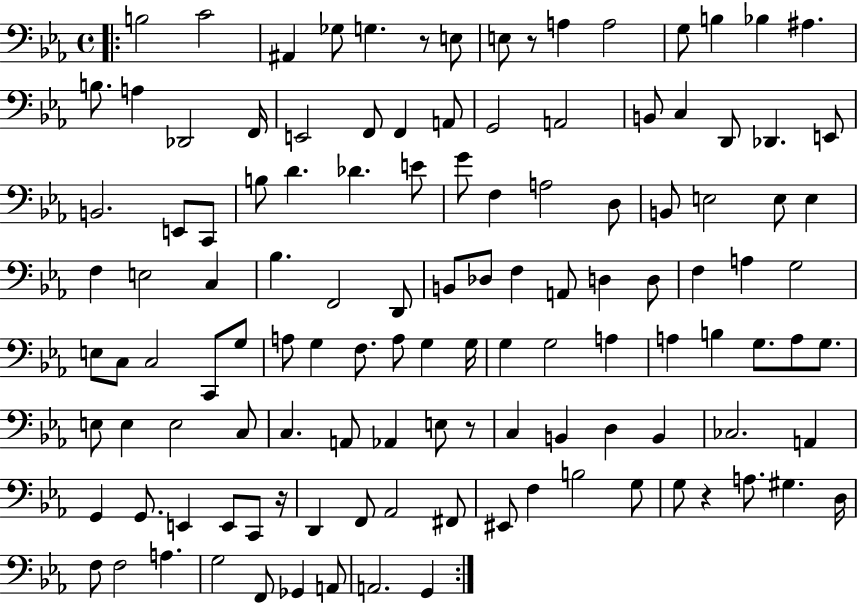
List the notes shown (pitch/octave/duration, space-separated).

B3/h C4/h A#2/q Gb3/e G3/q. R/e E3/e E3/e R/e A3/q A3/h G3/e B3/q Bb3/q A#3/q. B3/e. A3/q Db2/h F2/s E2/h F2/e F2/q A2/e G2/h A2/h B2/e C3/q D2/e Db2/q. E2/e B2/h. E2/e C2/e B3/e D4/q. Db4/q. E4/e G4/e F3/q A3/h D3/e B2/e E3/h E3/e E3/q F3/q E3/h C3/q Bb3/q. F2/h D2/e B2/e Db3/e F3/q A2/e D3/q D3/e F3/q A3/q G3/h E3/e C3/e C3/h C2/e G3/e A3/e G3/q F3/e. A3/e G3/q G3/s G3/q G3/h A3/q A3/q B3/q G3/e. A3/e G3/e. E3/e E3/q E3/h C3/e C3/q. A2/e Ab2/q E3/e R/e C3/q B2/q D3/q B2/q Cb3/h. A2/q G2/q G2/e. E2/q E2/e C2/e R/s D2/q F2/e Ab2/h F#2/e E#2/e F3/q B3/h G3/e G3/e R/q A3/e. G#3/q. D3/s F3/e F3/h A3/q. G3/h F2/e Gb2/q A2/e A2/h. G2/q